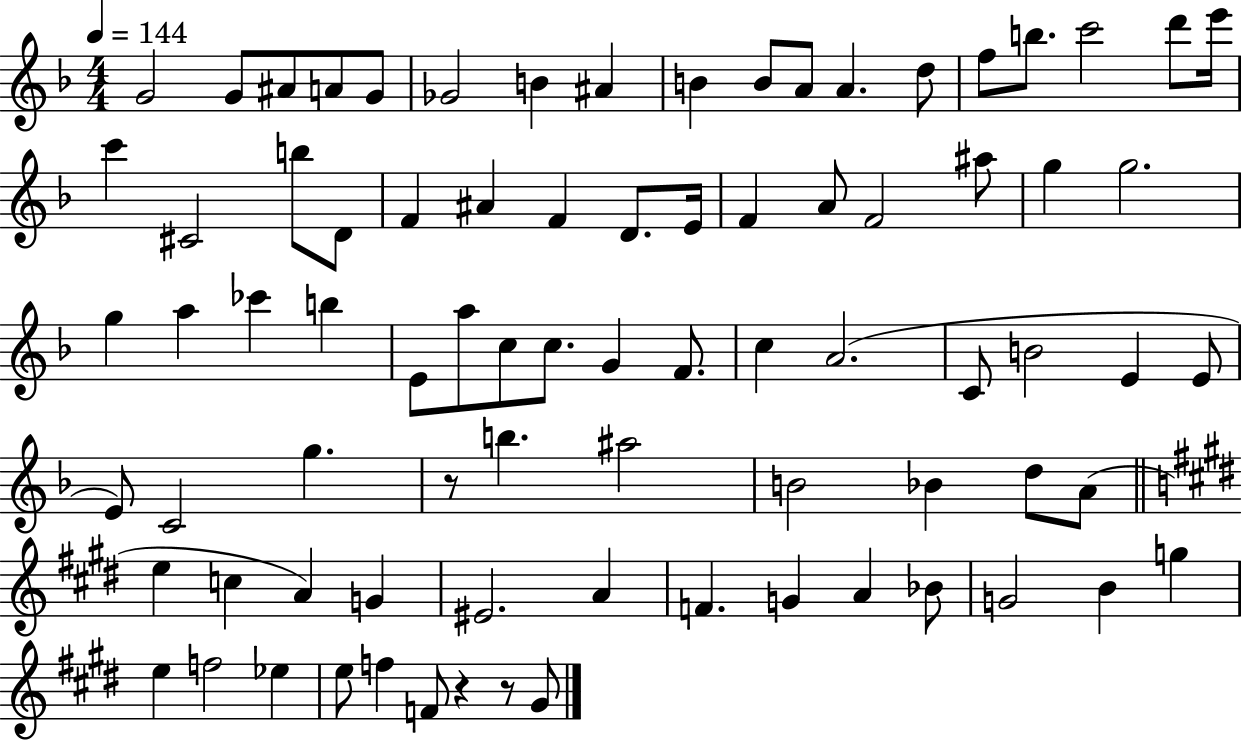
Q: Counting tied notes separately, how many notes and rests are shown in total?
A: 81